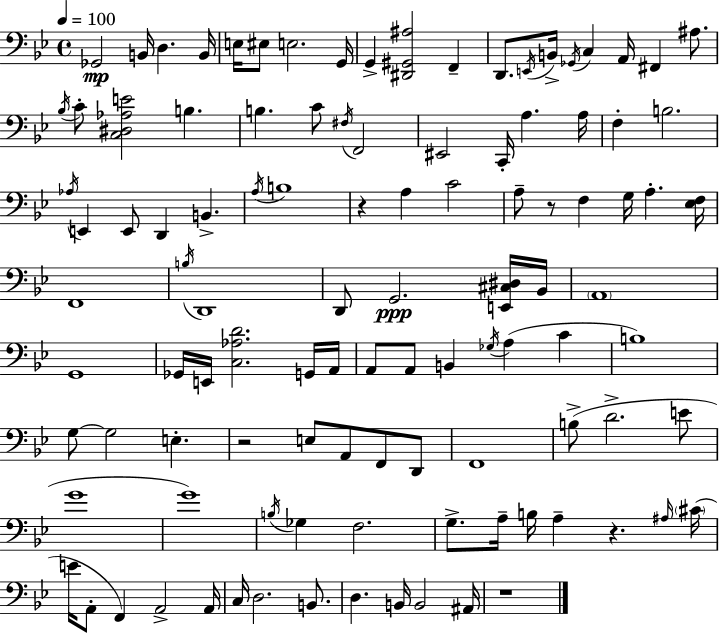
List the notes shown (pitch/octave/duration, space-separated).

Gb2/h B2/s D3/q. B2/s E3/s E#3/e E3/h. G2/s G2/q [D#2,G#2,A#3]/h F2/q D2/e. {E2/s} B2/s {Gb2/s} C3/q A2/s F#2/q A#3/e. {Bb3/s} C4/e [C3,D#3,Ab3,E4]/h B3/q. B3/q. C4/e {F#3/s} F2/h E#2/h C2/s A3/q. A3/s F3/q B3/h. {Ab3/s} E2/q E2/e D2/q B2/q. {A3/s} B3/w R/q A3/q C4/h A3/e R/e F3/q G3/s A3/q. [Eb3,F3]/s F2/w {B3/s} D2/w D2/e G2/h. [E2,C#3,D#3]/s Bb2/s A2/w G2/w Gb2/s E2/s [C3,Ab3,D4]/h. G2/s A2/s A2/e A2/e B2/q {Gb3/s} A3/q C4/q B3/w G3/e G3/h E3/q. R/h E3/e A2/e F2/e D2/e F2/w B3/e D4/h. E4/e G4/w G4/w {B3/s} Gb3/q F3/h. G3/e. A3/s B3/s A3/q R/q. {A#3/s} C#4/s E4/s A2/e F2/q A2/h A2/s C3/s D3/h. B2/e. D3/q. B2/s B2/h A#2/s R/w